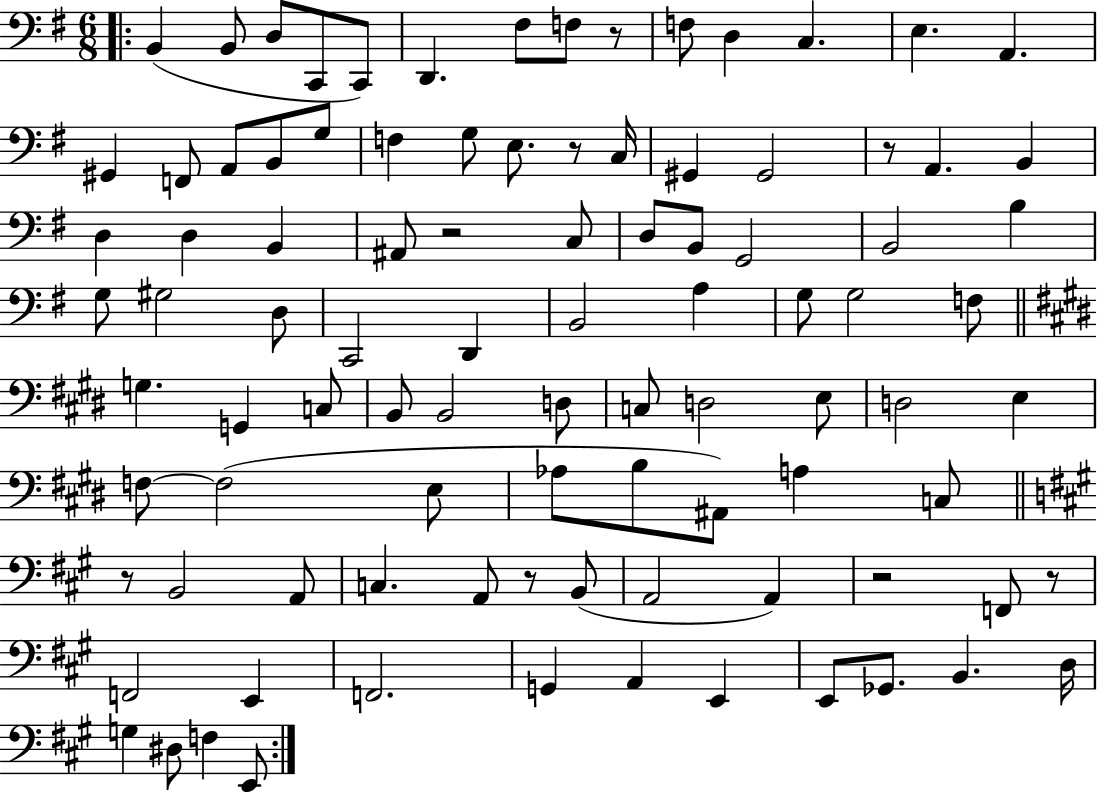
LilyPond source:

{
  \clef bass
  \numericTimeSignature
  \time 6/8
  \key g \major
  \repeat volta 2 { \bar ".|:" b,4( b,8 d8 c,8 c,8) | d,4. fis8 f8 r8 | f8 d4 c4. | e4. a,4. | \break gis,4 f,8 a,8 b,8 g8 | f4 g8 e8. r8 c16 | gis,4 gis,2 | r8 a,4. b,4 | \break d4 d4 b,4 | ais,8 r2 c8 | d8 b,8 g,2 | b,2 b4 | \break g8 gis2 d8 | c,2 d,4 | b,2 a4 | g8 g2 f8 | \break \bar "||" \break \key e \major g4. g,4 c8 | b,8 b,2 d8 | c8 d2 e8 | d2 e4 | \break f8~ f2( e8 | aes8 b8 ais,8) a4 c8 | \bar "||" \break \key a \major r8 b,2 a,8 | c4. a,8 r8 b,8( | a,2 a,4) | r2 f,8 r8 | \break f,2 e,4 | f,2. | g,4 a,4 e,4 | e,8 ges,8. b,4. d16 | \break g4 dis8 f4 e,8 | }
}